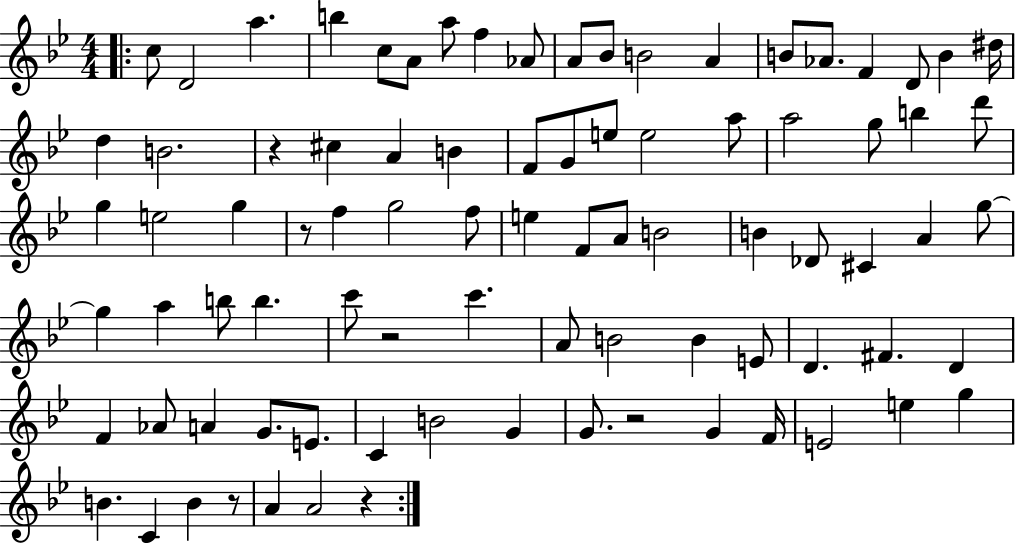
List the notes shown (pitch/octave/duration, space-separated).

C5/e D4/h A5/q. B5/q C5/e A4/e A5/e F5/q Ab4/e A4/e Bb4/e B4/h A4/q B4/e Ab4/e. F4/q D4/e B4/q D#5/s D5/q B4/h. R/q C#5/q A4/q B4/q F4/e G4/e E5/e E5/h A5/e A5/h G5/e B5/q D6/e G5/q E5/h G5/q R/e F5/q G5/h F5/e E5/q F4/e A4/e B4/h B4/q Db4/e C#4/q A4/q G5/e G5/q A5/q B5/e B5/q. C6/e R/h C6/q. A4/e B4/h B4/q E4/e D4/q. F#4/q. D4/q F4/q Ab4/e A4/q G4/e. E4/e. C4/q B4/h G4/q G4/e. R/h G4/q F4/s E4/h E5/q G5/q B4/q. C4/q B4/q R/e A4/q A4/h R/q